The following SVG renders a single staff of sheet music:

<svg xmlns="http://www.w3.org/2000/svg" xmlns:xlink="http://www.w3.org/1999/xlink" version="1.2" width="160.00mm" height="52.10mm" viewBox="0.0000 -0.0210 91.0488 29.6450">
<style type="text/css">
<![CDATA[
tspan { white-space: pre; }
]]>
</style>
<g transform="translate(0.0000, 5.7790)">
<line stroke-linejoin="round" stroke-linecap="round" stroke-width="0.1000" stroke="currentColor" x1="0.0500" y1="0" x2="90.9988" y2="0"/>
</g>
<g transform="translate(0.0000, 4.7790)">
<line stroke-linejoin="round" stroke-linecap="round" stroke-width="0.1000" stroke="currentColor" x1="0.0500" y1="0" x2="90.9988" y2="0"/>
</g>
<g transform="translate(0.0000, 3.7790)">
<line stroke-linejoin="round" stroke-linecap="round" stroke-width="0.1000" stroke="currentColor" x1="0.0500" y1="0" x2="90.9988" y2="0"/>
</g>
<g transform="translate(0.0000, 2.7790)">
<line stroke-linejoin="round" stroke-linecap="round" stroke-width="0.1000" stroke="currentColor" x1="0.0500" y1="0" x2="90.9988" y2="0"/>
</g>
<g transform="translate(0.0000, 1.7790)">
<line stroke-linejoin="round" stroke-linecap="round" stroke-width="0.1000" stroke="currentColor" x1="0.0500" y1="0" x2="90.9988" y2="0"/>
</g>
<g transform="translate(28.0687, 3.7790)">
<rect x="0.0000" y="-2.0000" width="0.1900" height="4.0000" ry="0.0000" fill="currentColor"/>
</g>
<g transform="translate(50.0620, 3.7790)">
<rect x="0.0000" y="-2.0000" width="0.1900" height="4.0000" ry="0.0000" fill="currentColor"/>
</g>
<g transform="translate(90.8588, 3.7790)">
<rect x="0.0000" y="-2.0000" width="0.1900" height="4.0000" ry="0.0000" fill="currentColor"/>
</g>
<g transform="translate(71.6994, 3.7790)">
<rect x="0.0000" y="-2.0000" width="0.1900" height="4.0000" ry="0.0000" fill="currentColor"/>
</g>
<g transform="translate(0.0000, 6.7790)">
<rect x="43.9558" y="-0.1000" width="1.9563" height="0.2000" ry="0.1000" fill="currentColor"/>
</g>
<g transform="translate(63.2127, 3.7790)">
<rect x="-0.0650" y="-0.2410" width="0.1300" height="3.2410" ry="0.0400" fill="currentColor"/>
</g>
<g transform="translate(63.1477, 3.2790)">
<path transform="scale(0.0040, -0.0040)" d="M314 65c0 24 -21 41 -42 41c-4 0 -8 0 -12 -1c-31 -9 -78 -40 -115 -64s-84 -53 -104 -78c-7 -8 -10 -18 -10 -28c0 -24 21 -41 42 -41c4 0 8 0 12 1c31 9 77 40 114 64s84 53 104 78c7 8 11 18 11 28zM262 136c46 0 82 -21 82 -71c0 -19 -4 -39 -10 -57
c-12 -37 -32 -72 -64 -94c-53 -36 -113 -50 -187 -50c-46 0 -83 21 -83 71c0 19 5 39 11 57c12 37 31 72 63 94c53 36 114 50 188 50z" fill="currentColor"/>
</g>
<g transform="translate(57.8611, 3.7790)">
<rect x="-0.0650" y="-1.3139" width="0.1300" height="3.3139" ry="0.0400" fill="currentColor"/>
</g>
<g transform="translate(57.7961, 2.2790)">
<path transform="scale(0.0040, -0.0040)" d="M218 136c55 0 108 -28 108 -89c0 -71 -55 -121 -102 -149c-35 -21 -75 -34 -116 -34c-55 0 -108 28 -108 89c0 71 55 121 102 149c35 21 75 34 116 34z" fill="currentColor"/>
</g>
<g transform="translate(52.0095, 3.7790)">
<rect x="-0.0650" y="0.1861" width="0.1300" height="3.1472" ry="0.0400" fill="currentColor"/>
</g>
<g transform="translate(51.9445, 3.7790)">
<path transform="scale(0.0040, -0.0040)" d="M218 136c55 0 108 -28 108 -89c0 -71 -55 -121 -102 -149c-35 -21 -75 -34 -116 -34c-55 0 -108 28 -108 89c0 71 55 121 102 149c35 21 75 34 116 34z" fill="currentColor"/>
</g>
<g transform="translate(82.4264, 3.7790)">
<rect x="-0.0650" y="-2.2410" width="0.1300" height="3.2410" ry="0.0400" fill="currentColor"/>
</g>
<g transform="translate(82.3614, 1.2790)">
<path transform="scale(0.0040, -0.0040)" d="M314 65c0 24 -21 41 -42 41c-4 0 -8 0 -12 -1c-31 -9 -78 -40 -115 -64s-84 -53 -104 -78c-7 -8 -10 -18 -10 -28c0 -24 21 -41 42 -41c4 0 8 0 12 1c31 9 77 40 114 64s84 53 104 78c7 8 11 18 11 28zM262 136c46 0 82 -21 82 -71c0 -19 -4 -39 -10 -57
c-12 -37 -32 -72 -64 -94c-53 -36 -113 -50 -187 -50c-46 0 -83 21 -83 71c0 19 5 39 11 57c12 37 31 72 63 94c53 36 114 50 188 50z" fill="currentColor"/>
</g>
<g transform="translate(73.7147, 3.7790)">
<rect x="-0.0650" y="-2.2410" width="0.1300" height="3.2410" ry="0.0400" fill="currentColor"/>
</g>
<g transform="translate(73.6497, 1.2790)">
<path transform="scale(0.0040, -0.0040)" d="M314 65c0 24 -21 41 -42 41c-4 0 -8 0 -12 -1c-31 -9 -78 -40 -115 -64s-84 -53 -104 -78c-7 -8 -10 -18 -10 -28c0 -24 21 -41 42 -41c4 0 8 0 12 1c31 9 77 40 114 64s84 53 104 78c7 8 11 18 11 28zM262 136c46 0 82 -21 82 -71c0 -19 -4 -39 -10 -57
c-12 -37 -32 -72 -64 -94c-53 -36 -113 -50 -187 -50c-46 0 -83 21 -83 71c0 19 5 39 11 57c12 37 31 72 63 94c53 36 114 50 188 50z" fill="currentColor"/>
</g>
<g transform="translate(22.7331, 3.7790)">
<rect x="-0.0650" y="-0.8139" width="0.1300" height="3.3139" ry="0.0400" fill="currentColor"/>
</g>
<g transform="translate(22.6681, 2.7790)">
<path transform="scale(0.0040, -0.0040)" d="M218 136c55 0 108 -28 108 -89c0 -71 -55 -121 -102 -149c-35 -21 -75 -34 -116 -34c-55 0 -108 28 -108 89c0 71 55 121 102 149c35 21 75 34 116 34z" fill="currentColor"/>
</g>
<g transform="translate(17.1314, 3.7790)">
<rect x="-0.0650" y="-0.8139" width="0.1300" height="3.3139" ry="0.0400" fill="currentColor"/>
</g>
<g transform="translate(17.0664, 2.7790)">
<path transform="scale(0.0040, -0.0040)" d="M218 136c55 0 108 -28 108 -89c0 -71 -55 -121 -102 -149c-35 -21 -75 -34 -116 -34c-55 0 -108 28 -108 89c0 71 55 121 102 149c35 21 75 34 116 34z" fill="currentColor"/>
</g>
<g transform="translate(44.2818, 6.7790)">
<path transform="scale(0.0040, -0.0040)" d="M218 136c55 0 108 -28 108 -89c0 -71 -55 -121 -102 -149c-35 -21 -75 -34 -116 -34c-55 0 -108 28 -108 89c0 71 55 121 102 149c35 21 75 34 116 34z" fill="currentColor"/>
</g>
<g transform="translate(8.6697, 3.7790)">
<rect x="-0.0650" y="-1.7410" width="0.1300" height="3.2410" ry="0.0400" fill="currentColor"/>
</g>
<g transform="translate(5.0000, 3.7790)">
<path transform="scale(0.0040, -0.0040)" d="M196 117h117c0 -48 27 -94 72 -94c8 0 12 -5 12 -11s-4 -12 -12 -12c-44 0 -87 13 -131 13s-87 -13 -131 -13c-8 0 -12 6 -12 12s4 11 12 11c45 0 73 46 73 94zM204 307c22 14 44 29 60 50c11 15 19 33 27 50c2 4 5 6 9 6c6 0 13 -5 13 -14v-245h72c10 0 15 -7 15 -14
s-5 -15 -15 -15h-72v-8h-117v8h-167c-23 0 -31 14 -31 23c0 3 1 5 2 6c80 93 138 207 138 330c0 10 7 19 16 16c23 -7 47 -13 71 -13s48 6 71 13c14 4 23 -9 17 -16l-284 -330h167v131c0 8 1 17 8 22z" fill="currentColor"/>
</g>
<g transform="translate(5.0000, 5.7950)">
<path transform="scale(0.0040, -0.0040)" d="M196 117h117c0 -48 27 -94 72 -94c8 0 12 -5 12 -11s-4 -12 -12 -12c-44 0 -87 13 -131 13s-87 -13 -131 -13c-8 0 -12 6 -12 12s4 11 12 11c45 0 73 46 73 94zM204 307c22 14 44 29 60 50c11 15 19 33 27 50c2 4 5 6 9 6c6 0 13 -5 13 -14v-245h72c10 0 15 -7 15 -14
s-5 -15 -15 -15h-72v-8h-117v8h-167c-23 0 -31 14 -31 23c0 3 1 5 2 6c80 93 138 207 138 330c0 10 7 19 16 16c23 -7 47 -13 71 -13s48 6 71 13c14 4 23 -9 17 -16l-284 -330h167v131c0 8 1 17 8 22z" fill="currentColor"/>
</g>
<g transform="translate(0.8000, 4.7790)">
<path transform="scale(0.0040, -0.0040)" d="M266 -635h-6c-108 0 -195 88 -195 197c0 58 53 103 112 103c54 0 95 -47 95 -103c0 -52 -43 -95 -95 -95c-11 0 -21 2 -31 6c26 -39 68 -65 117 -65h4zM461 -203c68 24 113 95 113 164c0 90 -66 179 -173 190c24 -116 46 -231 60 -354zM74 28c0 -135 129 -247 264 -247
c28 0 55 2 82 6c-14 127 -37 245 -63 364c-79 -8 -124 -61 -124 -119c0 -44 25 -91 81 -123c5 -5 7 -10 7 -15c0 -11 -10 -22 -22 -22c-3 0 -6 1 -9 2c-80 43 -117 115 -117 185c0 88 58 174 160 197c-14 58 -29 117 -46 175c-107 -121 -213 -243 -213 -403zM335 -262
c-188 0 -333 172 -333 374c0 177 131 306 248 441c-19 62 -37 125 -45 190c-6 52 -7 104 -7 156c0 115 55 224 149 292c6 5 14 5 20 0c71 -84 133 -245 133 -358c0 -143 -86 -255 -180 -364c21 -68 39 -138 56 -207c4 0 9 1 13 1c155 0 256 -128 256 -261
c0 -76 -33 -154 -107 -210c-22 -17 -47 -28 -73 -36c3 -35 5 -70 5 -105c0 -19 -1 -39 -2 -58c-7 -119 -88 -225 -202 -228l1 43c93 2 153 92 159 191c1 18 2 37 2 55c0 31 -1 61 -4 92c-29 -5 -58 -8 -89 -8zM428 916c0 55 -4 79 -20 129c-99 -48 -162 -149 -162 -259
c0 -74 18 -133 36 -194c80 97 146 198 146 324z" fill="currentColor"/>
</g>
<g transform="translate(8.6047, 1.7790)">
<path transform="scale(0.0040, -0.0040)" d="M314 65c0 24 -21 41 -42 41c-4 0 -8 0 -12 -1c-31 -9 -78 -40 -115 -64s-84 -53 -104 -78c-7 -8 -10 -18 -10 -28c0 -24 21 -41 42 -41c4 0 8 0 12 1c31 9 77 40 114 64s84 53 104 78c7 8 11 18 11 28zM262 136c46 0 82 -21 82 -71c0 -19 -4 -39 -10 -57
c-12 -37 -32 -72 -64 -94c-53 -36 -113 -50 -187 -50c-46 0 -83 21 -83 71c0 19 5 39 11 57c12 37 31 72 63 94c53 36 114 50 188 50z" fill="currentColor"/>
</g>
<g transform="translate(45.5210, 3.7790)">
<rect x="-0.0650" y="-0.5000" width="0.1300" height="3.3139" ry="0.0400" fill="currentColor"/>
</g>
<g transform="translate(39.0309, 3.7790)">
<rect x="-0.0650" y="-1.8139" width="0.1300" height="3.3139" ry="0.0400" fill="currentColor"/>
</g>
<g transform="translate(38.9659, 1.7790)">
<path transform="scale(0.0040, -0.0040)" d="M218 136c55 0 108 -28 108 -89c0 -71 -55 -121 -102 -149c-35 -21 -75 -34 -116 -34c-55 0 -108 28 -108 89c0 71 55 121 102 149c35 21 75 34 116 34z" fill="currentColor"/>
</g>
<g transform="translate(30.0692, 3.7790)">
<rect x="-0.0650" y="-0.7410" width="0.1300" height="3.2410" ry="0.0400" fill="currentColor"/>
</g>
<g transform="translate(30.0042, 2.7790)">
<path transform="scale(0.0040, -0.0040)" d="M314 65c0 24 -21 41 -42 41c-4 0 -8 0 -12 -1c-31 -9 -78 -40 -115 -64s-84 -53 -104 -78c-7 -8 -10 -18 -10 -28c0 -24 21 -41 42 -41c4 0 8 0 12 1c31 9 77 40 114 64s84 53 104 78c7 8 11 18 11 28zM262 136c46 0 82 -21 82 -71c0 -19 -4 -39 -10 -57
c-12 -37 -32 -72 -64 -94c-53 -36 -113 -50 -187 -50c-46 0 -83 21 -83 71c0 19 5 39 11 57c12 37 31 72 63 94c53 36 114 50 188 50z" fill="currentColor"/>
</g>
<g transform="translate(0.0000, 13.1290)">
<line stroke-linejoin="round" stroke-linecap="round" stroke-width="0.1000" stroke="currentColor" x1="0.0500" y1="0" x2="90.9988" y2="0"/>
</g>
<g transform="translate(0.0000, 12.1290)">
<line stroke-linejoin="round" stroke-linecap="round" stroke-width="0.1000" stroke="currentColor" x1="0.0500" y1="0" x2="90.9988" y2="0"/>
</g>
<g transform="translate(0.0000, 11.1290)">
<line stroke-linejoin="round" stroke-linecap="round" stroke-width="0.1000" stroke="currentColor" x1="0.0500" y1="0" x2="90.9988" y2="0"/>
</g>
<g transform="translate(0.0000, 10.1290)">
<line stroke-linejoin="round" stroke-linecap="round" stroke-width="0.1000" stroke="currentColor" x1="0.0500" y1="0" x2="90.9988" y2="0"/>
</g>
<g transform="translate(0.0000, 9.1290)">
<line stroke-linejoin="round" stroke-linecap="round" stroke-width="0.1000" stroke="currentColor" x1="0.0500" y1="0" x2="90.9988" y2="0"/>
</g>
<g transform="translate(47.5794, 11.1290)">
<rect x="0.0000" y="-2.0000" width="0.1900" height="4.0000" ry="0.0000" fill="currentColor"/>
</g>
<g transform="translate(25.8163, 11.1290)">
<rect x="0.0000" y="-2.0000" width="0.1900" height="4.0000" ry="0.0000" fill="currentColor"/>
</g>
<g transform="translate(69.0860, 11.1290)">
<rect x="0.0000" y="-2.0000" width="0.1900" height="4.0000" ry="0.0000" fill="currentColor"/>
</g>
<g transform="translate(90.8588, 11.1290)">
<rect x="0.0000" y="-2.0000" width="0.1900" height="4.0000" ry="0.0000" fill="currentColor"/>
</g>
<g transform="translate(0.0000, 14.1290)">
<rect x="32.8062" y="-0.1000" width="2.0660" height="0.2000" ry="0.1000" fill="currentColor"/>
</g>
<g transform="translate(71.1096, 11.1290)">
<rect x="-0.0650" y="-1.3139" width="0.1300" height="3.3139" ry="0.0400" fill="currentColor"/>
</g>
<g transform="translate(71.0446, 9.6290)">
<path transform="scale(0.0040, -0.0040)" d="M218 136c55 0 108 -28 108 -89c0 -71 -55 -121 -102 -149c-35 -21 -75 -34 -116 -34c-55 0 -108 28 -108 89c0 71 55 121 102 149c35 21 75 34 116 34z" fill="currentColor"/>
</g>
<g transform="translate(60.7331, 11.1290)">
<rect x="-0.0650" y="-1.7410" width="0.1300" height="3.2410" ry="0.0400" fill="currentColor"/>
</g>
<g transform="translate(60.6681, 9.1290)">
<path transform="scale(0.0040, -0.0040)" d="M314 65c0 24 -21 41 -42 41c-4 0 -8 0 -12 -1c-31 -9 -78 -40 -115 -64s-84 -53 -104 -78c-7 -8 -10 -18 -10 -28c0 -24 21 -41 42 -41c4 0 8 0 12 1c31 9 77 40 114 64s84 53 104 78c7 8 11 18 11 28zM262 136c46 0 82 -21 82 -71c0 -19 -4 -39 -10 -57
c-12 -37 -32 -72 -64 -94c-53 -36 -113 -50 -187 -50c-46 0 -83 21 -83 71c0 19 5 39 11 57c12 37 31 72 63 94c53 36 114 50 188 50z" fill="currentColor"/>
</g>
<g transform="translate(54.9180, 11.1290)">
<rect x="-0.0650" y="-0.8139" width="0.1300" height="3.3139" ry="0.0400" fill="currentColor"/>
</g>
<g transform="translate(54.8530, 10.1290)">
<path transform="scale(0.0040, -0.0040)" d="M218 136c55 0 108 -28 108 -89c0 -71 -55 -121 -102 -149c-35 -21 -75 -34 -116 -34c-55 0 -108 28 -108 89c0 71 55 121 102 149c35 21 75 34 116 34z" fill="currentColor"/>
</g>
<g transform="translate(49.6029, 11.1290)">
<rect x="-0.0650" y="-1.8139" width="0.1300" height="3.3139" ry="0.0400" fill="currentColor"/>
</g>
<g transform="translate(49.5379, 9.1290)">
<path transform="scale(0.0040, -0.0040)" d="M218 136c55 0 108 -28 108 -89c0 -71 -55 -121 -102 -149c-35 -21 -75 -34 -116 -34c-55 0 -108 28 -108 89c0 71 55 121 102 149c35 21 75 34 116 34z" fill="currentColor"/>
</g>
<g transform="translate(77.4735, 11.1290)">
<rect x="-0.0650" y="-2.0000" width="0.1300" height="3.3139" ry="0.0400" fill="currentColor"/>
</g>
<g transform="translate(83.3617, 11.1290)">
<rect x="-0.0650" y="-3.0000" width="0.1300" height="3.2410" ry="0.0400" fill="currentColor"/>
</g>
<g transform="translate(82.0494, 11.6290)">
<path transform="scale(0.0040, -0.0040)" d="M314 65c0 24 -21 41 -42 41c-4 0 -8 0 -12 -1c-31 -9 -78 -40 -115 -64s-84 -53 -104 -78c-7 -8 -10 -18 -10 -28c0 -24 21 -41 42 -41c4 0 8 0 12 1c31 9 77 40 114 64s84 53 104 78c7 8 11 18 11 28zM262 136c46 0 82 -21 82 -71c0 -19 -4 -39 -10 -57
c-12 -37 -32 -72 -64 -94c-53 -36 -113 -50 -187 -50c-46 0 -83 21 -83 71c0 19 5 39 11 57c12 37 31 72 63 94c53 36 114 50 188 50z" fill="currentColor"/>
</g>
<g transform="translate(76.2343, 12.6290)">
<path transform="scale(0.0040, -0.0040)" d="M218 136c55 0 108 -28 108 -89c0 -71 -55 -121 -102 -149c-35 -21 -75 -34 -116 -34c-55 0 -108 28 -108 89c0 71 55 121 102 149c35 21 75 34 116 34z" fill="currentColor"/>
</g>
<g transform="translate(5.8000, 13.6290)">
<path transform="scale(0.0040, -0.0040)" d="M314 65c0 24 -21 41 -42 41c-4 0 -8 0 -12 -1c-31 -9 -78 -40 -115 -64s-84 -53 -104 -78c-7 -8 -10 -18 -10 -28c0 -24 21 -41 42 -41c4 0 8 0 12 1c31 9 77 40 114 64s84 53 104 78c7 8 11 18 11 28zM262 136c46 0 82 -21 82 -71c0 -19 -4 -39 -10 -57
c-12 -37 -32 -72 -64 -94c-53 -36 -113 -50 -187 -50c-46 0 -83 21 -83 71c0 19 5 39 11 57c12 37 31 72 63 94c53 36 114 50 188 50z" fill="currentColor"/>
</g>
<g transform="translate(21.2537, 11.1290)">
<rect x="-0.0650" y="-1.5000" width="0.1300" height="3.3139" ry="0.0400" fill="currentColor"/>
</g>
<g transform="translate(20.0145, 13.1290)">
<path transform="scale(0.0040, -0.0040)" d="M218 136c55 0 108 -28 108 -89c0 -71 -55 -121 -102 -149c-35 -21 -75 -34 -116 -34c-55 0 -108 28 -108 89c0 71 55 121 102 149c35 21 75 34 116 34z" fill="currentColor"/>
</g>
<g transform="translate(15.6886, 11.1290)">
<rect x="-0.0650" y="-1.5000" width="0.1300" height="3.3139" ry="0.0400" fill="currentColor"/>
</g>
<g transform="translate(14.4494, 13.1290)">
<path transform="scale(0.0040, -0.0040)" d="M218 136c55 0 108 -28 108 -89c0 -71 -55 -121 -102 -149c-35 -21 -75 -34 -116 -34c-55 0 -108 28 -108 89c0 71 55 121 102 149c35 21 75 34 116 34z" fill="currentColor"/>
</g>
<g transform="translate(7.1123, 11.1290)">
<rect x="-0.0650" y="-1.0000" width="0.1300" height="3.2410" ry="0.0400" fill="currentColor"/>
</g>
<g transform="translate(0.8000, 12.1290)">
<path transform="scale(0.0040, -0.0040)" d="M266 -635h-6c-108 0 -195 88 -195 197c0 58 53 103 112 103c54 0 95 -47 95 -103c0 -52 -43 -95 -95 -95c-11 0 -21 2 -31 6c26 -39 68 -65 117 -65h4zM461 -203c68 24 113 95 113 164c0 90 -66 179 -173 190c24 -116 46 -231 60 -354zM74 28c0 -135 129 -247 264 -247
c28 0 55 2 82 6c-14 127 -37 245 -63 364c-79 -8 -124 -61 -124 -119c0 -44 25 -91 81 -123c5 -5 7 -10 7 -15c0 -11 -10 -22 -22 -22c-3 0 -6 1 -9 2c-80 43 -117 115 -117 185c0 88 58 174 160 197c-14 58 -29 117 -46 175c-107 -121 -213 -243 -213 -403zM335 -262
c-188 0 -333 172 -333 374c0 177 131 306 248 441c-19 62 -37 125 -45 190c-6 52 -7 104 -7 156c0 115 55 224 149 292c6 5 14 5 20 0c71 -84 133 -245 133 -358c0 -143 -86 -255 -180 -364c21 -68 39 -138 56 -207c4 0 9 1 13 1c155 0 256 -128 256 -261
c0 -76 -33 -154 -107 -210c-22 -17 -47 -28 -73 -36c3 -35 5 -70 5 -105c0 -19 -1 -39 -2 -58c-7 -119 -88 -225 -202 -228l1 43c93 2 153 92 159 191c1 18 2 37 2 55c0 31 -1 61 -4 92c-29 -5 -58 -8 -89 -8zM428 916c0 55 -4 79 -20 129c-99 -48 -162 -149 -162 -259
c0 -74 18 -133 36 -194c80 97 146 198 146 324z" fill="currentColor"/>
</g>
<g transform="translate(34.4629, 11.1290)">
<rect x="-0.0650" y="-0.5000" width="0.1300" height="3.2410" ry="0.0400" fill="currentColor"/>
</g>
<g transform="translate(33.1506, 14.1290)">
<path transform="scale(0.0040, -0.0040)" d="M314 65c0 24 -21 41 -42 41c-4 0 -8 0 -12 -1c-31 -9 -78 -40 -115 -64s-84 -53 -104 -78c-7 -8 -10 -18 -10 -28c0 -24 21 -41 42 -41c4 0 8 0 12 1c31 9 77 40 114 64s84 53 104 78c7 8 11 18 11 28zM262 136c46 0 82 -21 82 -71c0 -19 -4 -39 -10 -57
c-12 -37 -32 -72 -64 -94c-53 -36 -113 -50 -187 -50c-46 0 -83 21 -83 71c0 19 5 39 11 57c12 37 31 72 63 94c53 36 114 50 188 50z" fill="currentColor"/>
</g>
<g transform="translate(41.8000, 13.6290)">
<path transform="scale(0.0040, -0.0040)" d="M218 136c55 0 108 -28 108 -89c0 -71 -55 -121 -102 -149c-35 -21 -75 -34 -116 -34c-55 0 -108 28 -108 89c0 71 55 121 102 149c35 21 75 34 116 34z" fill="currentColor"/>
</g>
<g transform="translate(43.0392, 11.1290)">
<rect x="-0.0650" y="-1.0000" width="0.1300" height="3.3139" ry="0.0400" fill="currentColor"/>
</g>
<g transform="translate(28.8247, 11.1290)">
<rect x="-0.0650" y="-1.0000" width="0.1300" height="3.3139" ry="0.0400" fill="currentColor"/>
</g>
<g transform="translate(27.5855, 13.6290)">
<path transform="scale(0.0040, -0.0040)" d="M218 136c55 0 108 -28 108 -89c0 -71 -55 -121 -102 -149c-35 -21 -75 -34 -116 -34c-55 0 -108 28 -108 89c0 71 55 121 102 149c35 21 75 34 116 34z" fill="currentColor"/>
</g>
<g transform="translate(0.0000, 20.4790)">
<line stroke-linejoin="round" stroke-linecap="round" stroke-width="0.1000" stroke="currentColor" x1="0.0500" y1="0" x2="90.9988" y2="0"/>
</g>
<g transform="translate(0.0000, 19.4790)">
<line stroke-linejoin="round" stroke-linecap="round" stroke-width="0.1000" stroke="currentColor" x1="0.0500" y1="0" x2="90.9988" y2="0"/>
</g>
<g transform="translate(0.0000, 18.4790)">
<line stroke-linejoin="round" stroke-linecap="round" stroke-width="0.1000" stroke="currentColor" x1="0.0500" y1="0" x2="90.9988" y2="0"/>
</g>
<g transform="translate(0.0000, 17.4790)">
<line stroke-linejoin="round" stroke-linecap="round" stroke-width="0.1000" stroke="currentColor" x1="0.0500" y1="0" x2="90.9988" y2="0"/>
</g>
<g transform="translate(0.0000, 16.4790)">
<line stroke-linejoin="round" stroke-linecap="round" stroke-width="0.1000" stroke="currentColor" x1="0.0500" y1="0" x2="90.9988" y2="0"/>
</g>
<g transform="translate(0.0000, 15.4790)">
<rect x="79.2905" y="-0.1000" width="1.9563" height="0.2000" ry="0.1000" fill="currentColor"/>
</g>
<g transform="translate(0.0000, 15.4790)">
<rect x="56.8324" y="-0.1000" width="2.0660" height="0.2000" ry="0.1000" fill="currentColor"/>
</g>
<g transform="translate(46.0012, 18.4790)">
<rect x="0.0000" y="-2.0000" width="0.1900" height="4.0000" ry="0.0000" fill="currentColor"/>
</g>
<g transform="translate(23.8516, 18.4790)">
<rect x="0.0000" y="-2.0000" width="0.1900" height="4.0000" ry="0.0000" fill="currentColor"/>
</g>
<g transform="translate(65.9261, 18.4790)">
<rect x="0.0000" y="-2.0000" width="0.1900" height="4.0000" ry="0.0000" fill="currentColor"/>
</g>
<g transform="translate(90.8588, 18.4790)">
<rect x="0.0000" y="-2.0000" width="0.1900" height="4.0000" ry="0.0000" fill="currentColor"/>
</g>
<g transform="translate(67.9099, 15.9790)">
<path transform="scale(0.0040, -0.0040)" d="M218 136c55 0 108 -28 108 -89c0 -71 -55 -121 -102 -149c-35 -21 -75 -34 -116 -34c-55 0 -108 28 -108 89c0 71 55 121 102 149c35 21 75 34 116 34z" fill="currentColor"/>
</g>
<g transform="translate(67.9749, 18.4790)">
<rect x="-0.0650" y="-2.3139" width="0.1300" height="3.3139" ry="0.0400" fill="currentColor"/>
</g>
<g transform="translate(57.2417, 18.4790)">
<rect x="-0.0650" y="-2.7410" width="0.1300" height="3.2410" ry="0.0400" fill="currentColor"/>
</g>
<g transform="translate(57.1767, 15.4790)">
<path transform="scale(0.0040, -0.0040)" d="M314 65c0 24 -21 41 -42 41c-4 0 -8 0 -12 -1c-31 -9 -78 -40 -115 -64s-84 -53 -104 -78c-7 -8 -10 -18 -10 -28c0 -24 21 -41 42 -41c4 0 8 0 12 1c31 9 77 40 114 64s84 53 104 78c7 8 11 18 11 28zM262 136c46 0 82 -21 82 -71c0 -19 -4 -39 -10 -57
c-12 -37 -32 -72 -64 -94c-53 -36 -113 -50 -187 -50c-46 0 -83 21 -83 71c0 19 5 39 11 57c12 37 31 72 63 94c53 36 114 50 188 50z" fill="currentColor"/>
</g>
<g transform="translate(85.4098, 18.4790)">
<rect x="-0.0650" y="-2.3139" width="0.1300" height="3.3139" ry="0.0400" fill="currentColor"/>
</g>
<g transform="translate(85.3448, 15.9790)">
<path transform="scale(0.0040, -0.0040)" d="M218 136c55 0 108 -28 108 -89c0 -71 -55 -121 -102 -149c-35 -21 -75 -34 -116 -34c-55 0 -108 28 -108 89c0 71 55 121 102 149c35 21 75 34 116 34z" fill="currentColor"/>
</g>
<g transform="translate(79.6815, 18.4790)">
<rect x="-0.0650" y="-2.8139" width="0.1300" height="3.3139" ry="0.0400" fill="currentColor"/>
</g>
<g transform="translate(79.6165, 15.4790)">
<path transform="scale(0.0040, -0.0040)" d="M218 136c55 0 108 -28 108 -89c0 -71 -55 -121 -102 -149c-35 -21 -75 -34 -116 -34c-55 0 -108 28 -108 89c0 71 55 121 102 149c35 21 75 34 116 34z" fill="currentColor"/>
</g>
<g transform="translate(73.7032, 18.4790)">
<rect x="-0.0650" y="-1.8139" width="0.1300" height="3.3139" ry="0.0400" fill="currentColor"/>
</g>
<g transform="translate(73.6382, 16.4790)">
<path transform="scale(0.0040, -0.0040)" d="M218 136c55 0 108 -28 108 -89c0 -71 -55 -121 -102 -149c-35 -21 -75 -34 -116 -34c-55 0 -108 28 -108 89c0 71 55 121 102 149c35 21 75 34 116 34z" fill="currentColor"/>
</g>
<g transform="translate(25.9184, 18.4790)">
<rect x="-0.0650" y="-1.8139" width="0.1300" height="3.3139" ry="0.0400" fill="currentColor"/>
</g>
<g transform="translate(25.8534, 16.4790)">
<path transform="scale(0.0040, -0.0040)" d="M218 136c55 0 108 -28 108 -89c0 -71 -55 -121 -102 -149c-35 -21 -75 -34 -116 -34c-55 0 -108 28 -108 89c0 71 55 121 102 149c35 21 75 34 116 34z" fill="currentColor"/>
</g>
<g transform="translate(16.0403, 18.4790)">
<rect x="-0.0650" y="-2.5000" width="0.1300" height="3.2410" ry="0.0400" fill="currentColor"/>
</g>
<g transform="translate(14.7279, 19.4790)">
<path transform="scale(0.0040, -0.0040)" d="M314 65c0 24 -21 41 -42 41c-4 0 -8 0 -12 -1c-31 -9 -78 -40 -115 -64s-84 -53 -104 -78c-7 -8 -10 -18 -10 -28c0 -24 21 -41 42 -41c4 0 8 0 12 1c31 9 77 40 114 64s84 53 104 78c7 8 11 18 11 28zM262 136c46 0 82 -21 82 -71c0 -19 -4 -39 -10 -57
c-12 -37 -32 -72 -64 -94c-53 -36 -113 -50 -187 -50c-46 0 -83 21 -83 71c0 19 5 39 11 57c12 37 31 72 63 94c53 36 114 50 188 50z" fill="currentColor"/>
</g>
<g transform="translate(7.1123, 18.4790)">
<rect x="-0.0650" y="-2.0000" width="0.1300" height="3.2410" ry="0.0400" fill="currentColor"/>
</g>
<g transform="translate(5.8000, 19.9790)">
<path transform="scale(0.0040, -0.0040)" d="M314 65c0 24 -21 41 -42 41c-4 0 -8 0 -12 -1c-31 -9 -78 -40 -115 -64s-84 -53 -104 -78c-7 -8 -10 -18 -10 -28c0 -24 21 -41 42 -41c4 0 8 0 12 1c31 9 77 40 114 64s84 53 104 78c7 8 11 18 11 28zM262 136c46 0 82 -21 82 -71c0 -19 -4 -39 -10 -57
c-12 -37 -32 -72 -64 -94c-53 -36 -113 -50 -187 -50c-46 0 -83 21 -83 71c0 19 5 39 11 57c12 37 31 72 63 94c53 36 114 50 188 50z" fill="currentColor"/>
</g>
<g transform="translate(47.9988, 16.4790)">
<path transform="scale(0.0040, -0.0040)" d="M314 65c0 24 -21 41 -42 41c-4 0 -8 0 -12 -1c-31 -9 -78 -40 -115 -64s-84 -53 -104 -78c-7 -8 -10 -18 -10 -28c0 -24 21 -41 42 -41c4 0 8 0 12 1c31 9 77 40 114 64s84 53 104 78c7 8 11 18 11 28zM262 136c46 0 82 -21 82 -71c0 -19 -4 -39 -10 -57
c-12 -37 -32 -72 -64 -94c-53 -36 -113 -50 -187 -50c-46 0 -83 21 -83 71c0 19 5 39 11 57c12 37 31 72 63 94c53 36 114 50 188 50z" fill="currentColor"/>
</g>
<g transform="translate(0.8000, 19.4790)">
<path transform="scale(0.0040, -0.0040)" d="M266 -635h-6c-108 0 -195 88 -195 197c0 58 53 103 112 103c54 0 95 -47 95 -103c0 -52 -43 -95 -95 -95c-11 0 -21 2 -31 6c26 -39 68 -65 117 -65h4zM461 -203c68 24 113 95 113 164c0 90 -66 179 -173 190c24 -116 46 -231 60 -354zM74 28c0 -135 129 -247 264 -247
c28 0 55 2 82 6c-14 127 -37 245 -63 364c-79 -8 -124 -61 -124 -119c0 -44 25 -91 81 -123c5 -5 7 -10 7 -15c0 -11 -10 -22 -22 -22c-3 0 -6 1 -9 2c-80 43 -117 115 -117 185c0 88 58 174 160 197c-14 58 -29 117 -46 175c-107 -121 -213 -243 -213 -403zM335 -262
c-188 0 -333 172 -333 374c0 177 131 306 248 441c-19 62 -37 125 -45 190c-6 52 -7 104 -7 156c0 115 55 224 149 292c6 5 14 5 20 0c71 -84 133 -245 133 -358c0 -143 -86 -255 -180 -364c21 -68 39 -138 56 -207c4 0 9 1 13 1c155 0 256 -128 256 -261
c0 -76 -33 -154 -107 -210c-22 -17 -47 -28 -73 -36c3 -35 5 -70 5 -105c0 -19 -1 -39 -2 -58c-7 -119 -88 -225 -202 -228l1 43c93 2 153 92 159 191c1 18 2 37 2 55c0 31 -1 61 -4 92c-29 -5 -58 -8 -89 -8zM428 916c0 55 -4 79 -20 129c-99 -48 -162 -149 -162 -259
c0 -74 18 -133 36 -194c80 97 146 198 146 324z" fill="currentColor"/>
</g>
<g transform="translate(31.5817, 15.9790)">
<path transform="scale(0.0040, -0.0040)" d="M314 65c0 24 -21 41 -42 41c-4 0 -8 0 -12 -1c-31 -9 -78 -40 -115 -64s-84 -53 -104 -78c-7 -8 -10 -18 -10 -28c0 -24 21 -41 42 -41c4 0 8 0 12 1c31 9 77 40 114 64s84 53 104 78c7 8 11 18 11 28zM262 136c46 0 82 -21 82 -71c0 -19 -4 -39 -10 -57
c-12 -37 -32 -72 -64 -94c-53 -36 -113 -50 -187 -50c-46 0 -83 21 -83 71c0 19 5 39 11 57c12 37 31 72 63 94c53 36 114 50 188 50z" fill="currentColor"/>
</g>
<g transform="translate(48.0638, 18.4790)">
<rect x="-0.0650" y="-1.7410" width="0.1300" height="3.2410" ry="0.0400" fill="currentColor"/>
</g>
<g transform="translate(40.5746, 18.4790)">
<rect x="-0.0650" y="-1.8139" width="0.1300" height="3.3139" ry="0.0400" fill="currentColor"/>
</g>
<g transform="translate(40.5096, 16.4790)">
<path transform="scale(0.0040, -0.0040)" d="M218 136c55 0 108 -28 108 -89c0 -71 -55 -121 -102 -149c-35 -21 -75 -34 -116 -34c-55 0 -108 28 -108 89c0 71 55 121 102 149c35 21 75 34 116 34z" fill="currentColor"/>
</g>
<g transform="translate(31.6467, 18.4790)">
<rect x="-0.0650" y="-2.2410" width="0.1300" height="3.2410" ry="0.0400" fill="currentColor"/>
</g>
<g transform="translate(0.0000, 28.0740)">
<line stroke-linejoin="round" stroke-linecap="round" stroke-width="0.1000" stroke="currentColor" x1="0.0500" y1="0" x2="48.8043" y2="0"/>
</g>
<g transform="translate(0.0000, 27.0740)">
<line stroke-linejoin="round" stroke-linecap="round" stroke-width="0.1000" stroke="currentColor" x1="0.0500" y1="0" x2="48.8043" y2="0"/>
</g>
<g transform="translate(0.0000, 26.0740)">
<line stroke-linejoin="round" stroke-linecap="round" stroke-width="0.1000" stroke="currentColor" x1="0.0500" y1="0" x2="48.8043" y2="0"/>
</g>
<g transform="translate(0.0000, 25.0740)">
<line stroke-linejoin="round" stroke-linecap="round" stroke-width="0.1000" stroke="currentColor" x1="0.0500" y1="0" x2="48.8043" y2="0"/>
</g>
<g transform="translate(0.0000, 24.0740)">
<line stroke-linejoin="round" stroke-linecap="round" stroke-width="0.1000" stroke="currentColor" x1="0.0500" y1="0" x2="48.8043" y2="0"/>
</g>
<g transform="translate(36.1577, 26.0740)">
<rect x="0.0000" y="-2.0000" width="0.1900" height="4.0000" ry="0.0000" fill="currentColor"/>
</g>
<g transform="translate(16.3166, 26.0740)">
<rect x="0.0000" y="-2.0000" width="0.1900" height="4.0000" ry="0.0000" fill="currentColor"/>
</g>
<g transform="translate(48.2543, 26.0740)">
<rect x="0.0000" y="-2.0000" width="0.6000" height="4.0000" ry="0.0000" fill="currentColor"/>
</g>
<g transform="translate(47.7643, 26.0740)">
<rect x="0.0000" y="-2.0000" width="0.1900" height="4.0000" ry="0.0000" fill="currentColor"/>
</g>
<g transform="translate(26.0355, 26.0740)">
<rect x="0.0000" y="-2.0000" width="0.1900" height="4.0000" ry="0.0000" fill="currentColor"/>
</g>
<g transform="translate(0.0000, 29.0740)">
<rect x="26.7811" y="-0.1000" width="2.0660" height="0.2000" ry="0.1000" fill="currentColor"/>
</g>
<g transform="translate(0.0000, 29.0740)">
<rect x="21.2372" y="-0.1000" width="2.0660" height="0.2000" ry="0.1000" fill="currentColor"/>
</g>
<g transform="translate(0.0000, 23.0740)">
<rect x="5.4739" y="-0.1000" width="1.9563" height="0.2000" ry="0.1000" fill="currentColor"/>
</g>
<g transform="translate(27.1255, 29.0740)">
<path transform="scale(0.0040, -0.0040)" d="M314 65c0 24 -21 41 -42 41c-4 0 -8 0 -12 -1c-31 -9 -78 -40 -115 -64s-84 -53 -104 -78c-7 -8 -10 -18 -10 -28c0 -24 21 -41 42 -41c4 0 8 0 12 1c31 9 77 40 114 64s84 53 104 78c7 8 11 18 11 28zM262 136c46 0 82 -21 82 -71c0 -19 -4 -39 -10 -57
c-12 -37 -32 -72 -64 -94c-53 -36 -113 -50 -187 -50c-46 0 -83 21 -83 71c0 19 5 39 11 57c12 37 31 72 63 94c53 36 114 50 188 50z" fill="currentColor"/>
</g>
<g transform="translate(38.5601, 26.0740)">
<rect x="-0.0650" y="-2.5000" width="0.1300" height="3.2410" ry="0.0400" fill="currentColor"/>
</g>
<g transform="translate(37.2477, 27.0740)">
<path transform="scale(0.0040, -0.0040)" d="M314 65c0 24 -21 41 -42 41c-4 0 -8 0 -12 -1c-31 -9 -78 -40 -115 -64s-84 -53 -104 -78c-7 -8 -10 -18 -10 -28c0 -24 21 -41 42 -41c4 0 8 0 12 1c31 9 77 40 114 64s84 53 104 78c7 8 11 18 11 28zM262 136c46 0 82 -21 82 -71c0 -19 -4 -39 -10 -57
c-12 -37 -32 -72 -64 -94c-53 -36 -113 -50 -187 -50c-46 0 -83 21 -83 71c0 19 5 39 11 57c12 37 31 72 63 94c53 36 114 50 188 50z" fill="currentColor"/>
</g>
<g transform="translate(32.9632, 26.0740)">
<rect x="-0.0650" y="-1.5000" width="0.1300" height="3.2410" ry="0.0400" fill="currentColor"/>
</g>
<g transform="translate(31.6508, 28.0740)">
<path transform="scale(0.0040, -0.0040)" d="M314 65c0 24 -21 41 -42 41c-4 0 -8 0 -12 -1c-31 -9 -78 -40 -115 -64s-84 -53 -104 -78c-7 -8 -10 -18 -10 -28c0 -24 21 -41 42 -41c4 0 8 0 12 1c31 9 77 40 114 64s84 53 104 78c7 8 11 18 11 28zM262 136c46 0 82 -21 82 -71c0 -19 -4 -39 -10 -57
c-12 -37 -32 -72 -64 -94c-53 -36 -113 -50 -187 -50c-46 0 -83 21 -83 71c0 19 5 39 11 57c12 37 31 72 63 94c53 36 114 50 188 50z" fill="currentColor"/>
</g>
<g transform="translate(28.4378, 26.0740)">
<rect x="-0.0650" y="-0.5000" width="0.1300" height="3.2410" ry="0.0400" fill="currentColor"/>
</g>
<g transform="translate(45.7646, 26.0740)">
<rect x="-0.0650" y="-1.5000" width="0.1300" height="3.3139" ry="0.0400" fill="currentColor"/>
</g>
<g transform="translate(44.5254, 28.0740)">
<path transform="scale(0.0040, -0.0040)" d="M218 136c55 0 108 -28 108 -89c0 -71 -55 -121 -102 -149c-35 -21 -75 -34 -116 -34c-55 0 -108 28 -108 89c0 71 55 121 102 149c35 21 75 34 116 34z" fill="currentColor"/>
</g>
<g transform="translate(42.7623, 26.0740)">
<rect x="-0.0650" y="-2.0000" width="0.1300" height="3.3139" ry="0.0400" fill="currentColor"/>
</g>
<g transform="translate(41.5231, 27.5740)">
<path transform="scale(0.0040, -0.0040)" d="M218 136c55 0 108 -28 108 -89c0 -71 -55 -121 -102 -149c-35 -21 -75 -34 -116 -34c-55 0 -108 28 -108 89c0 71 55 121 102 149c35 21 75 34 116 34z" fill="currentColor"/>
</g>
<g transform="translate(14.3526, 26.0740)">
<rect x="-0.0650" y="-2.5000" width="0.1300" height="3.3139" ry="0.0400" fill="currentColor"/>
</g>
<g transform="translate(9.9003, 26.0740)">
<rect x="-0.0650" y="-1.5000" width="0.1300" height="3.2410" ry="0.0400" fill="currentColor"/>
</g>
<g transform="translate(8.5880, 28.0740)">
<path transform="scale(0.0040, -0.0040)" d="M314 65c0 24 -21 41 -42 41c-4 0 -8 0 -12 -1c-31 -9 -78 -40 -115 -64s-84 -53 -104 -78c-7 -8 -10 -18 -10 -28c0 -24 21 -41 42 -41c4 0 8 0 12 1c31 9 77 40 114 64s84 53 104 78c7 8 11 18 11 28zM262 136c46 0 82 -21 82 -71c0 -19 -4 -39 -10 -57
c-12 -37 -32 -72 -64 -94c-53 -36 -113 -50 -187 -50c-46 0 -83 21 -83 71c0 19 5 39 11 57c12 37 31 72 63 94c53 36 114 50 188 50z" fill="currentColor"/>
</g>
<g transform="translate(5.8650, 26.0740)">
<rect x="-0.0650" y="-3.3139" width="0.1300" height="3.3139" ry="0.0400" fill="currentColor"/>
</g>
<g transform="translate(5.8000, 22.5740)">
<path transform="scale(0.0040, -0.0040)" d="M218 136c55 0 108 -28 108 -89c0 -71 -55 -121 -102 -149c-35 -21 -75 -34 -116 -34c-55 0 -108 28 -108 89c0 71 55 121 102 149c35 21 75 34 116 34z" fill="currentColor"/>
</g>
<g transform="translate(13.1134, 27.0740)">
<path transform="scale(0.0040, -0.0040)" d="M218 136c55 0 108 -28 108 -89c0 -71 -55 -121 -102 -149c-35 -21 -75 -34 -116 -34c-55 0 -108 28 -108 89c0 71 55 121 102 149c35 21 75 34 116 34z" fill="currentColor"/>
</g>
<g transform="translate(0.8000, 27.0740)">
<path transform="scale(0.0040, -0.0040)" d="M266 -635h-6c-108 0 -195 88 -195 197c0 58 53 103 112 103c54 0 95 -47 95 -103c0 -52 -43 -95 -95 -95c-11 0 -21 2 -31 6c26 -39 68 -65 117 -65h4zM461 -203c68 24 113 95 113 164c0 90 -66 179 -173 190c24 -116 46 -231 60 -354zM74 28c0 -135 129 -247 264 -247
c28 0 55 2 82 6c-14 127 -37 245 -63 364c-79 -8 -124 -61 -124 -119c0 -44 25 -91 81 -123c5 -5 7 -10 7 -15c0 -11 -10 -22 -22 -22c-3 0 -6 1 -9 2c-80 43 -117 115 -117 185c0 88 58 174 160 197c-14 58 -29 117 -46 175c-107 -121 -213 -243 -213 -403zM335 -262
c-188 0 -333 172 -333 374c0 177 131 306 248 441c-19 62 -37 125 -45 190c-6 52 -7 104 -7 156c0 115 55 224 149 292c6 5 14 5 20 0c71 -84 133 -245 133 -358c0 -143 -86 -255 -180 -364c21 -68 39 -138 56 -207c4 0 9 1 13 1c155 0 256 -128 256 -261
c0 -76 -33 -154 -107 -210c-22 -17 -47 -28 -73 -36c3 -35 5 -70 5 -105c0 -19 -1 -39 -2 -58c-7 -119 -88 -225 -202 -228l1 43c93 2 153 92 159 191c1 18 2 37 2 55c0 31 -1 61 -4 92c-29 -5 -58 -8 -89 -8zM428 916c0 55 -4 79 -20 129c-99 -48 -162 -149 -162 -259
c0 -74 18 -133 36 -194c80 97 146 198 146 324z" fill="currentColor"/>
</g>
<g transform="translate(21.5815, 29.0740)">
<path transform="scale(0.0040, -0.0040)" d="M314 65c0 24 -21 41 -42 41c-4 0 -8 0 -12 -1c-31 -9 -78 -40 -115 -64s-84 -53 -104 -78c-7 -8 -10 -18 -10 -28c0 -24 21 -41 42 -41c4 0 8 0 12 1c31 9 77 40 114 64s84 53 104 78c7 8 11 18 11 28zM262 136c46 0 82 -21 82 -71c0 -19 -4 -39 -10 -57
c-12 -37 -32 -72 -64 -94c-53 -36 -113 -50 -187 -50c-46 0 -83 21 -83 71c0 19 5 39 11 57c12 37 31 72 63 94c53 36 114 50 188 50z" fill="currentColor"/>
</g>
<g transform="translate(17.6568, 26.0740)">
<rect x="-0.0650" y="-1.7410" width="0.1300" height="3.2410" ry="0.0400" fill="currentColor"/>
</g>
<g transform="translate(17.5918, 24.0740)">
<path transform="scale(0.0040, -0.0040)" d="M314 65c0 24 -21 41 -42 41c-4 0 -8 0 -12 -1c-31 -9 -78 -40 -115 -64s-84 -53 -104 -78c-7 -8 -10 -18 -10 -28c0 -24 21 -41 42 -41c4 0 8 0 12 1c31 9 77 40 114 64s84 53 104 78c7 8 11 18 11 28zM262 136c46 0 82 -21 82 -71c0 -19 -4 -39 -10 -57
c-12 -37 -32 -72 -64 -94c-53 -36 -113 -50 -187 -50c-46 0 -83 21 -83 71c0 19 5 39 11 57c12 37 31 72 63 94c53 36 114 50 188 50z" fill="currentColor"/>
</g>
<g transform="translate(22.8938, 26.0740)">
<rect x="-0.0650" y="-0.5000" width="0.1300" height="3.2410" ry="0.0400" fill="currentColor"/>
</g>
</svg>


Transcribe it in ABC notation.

X:1
T:
M:4/4
L:1/8
K:C
f4 d2 d2 | d4 f2 C2 | B2 e2 c4 | g4 g4 |
D4 E2 E2 | D2 C4 D2 | f2 d2 f4 | e2 F2 A4 |
F4 G4 | f2 g4 f2 | f4 a4 | g2 f2 a2 g2 |
b2 E4 G2 | f4 C4 | C4 E4 | G4 F2 E2 |]